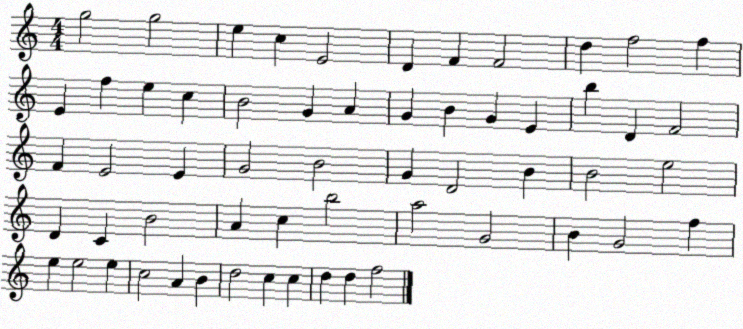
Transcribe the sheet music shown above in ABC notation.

X:1
T:
M:4/4
L:1/8
K:C
g4 g4 | e2 c2 E4 | D2 F2 F4 | d2 f4 f2 |
E2 f2 e2 c2 | B4 G2 A2 | G2 B2 G2 E2 | b2 D2 F4 |
F2 E4 E2 | G4 B4 | G2 D4 B2 | B4 e4 |
D2 C2 B4 | A2 c2 b4 | a4 G4 | B2 G4 f2 |
e2 e4 e2 | c4 A2 B2 | d4 c2 c2 | d2 d2 f4 |]